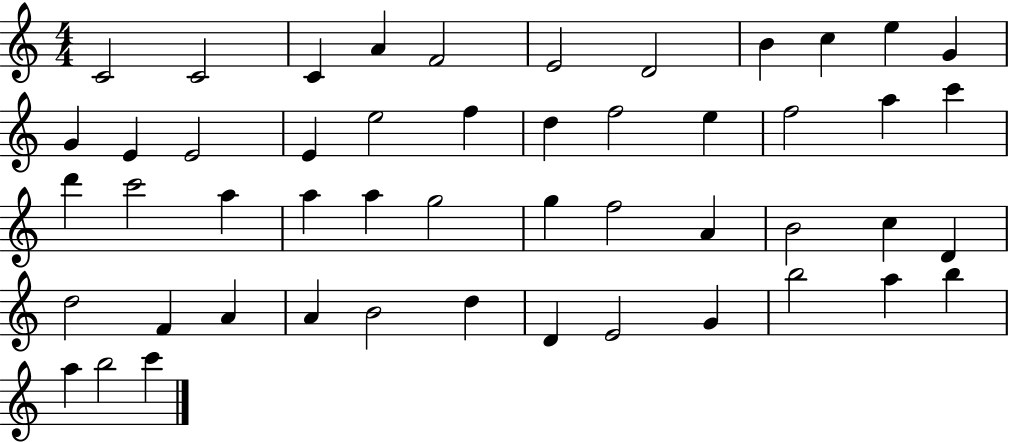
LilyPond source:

{
  \clef treble
  \numericTimeSignature
  \time 4/4
  \key c \major
  c'2 c'2 | c'4 a'4 f'2 | e'2 d'2 | b'4 c''4 e''4 g'4 | \break g'4 e'4 e'2 | e'4 e''2 f''4 | d''4 f''2 e''4 | f''2 a''4 c'''4 | \break d'''4 c'''2 a''4 | a''4 a''4 g''2 | g''4 f''2 a'4 | b'2 c''4 d'4 | \break d''2 f'4 a'4 | a'4 b'2 d''4 | d'4 e'2 g'4 | b''2 a''4 b''4 | \break a''4 b''2 c'''4 | \bar "|."
}